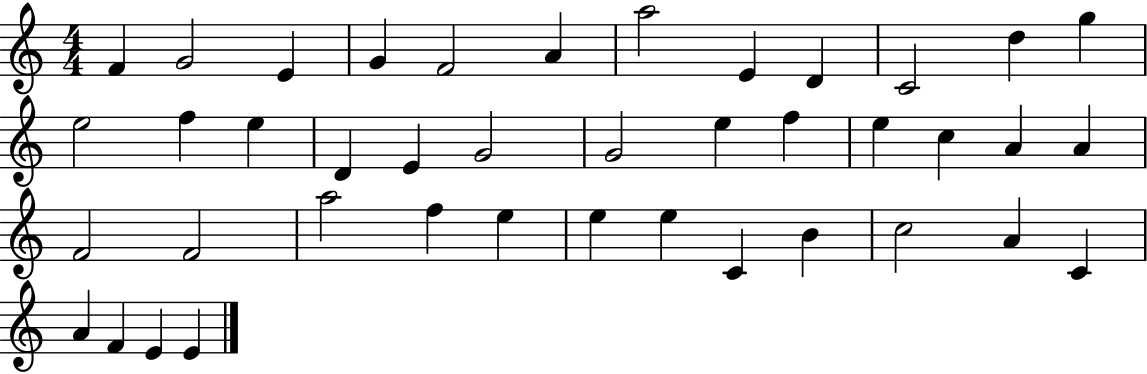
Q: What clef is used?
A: treble